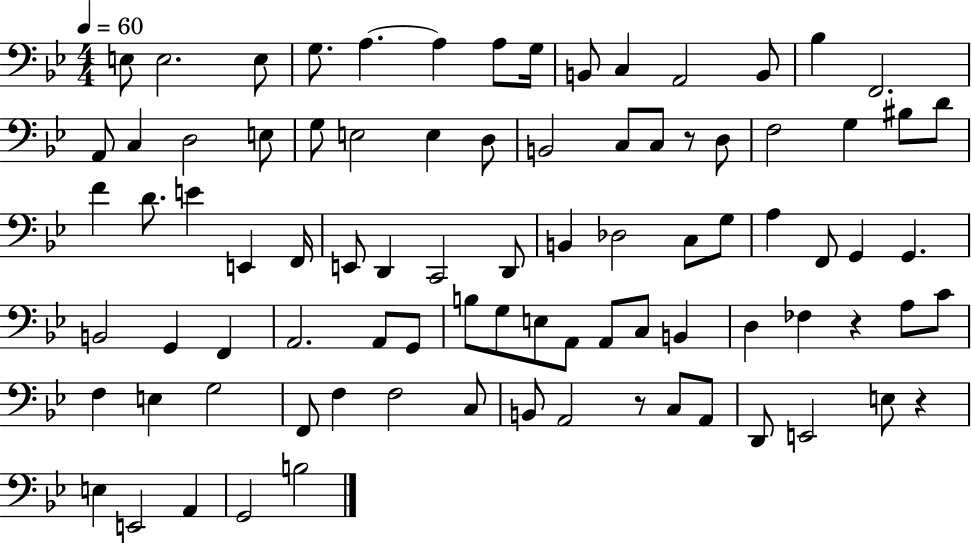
{
  \clef bass
  \numericTimeSignature
  \time 4/4
  \key bes \major
  \tempo 4 = 60
  e8 e2. e8 | g8. a4.~ a4 a8 g16 | b,8 c4 a,2 b,8 | bes4 f,2. | \break a,8 c4 d2 e8 | g8 e2 e4 d8 | b,2 c8 c8 r8 d8 | f2 g4 bis8 d'8 | \break f'4 d'8. e'4 e,4 f,16 | e,8 d,4 c,2 d,8 | b,4 des2 c8 g8 | a4 f,8 g,4 g,4. | \break b,2 g,4 f,4 | a,2. a,8 g,8 | b8 g8 e8 a,8 a,8 c8 b,4 | d4 fes4 r4 a8 c'8 | \break f4 e4 g2 | f,8 f4 f2 c8 | b,8 a,2 r8 c8 a,8 | d,8 e,2 e8 r4 | \break e4 e,2 a,4 | g,2 b2 | \bar "|."
}